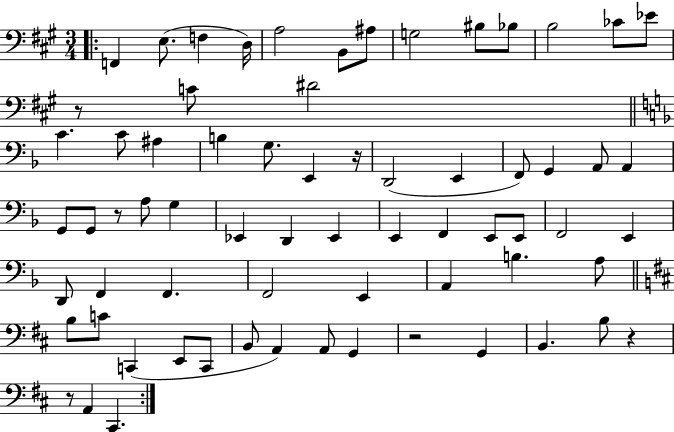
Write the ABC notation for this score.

X:1
T:
M:3/4
L:1/8
K:A clef=bass
|: =F,,2 (E,3/2 =F,2 D,/2) | A,4 B,, ^A, | =G,4 ^B, _B, | B,4 _C _E |
z =C ^D4 ||
K:Dm clef=bass
C3 C ^A,2 | =B,2 G,3/2 E,,2 z/2 | (D,,4 E,,2 | F,,) G,,2 A,, A,,2 |
G,, G,, z A, G,2 | _E,,2 D,,2 _E,,2 | E,,2 F,,2 E,, E,, | F,,4 E,,2 |
D,, F,,2 F,,3 | F,,4 E,,2 | A,,2 =B,3 A, ||
K:Bm clef=bass
B, =C (=C,,2 E,, =C,, | B,, A,,2) A,, G,,2 | z4 G,,2 | B,,3 B, z2 |
z A,,2 C,,3 :|